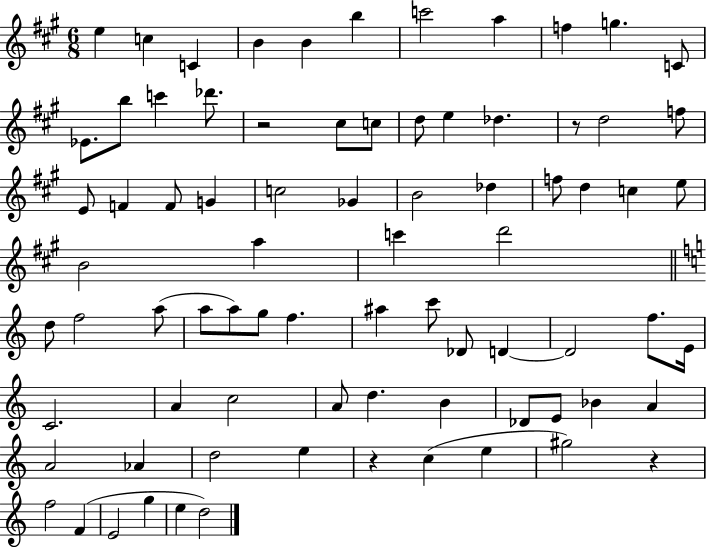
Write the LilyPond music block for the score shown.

{
  \clef treble
  \numericTimeSignature
  \time 6/8
  \key a \major
  e''4 c''4 c'4 | b'4 b'4 b''4 | c'''2 a''4 | f''4 g''4. c'8 | \break ees'8. b''8 c'''4 des'''8. | r2 cis''8 c''8 | d''8 e''4 des''4. | r8 d''2 f''8 | \break e'8 f'4 f'8 g'4 | c''2 ges'4 | b'2 des''4 | f''8 d''4 c''4 e''8 | \break b'2 a''4 | c'''4 d'''2 | \bar "||" \break \key c \major d''8 f''2 a''8( | a''8 a''8) g''8 f''4. | ais''4 c'''8 des'8 d'4~ | d'2 f''8. e'16 | \break c'2. | a'4 c''2 | a'8 d''4. b'4 | des'8 e'8 bes'4 a'4 | \break a'2 aes'4 | d''2 e''4 | r4 c''4( e''4 | gis''2) r4 | \break f''2 f'4( | e'2 g''4 | e''4 d''2) | \bar "|."
}